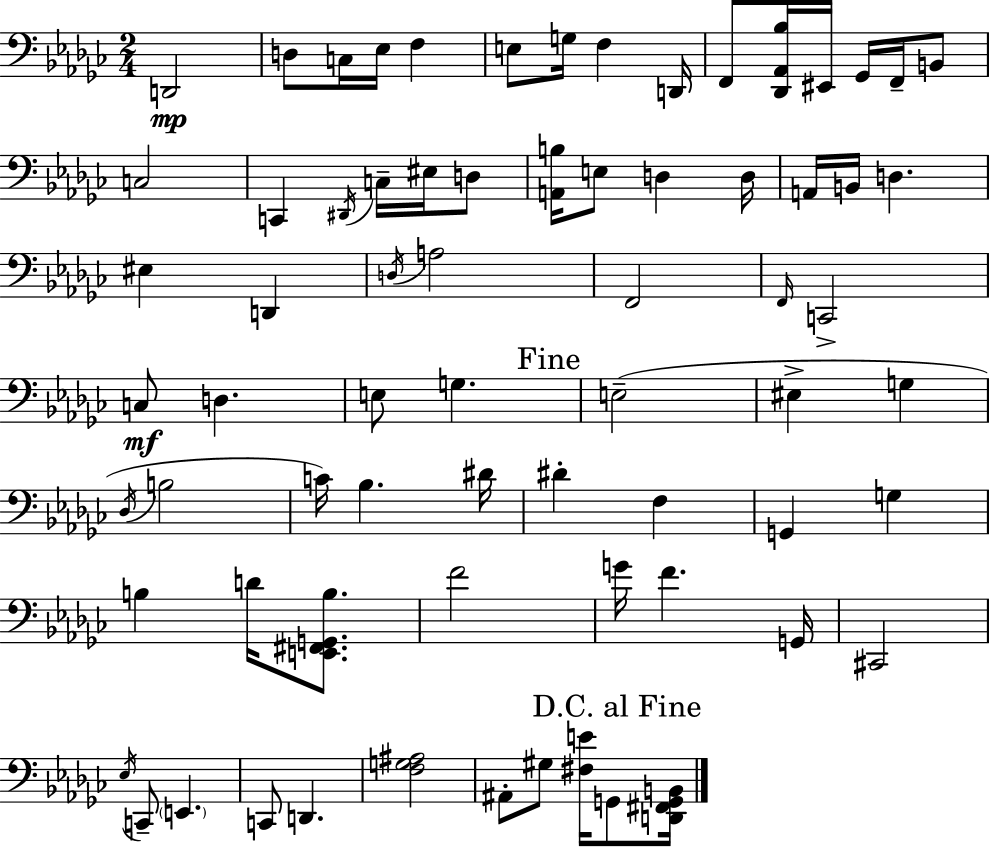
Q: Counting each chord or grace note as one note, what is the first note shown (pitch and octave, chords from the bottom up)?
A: D2